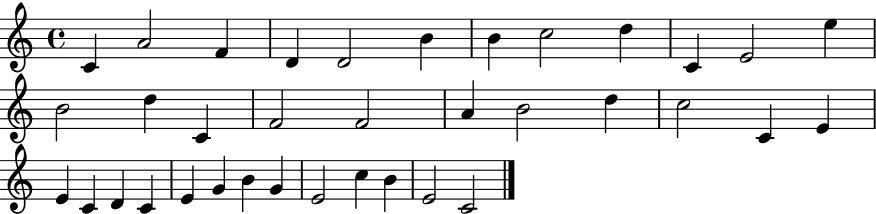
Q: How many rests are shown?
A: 0